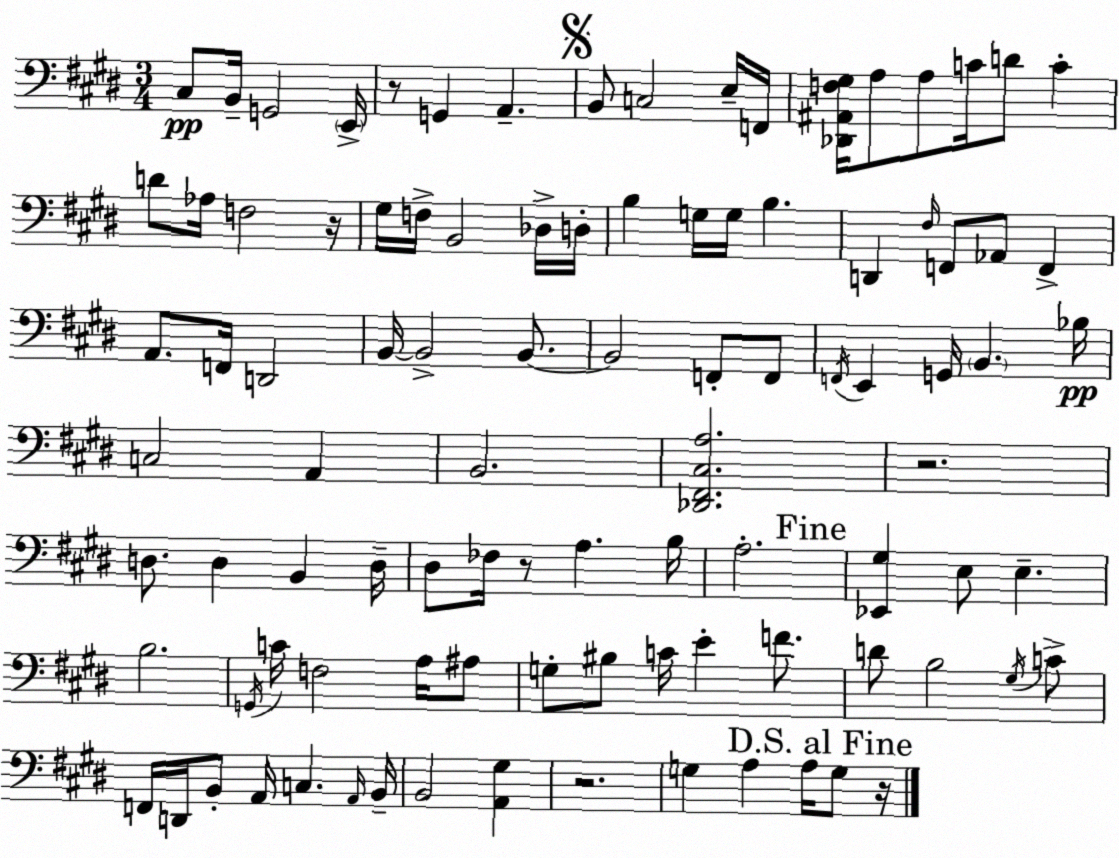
X:1
T:
M:3/4
L:1/8
K:E clef=bass
!pp!C, !tenuto!B,,/2 =G,,4 !accent!E,,/2 | z =G,,2 !tenuto!A,,3 !segno!| B,, =C,4 !tenuto!E,/2 =F,,/2 | [_D,,^A,,=F,G,]/2 =A, =A, =C/2 =D .=C2 |
=D _A,/2 =F,4 z/2 | G,/2 !accent!=F,/2 B,,4 !accent!_D,/2 .=D,/2 | B,2 =G,/2 =G,/2 B,3 | =D,,2 {F,/2} =F,, _A,, !accent!=F,,2 |
A,,3/2 =F,,/2 =D,,4 | B,,/2- !accent!B,,4 B,,3/2- | B,,4 .=F,, =F,, | {/=F,,/2} E,,2 =G,,/2 B,,3 !pp!_B,/2 |
=C,4 A,,2 | B,,6 | [_D,,F,,C,A,]6 | z6 |
=D,3/2 =D,2 B,,2 !tenuto!=D,/2 | D, _F,/2 z A,3 B,/2 | .A,6 "^Fine"| [_E,,G,]2 =E, !tenuto!=E,3 |
B,6 | {/=G,,/2} =C/2 =F,4 A,/2 ^A, | .=G, ^B, =C/2 .E2 =F3/2 | =D B,4 {/G,/2} !accent!=C |
=F,,/2 =D,,/2 .B,, A,,/2 =C,3 {A,,/2} !tenuto!B,,/2 | B,,4 [A,,G,]2 | z6 | =G,2 A,2 A,/2 =G, z/2 "^D.S. al Fine"|]